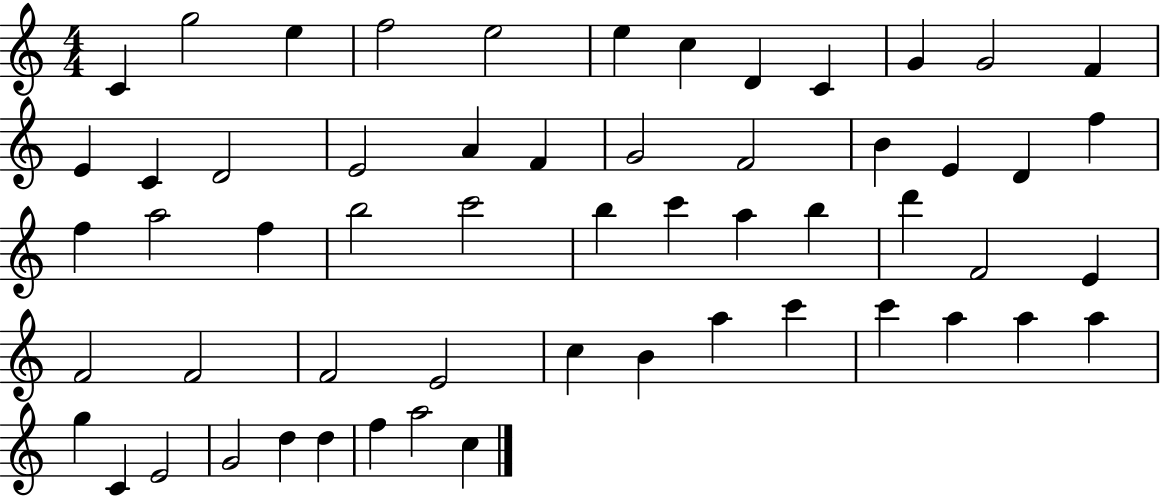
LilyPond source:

{
  \clef treble
  \numericTimeSignature
  \time 4/4
  \key c \major
  c'4 g''2 e''4 | f''2 e''2 | e''4 c''4 d'4 c'4 | g'4 g'2 f'4 | \break e'4 c'4 d'2 | e'2 a'4 f'4 | g'2 f'2 | b'4 e'4 d'4 f''4 | \break f''4 a''2 f''4 | b''2 c'''2 | b''4 c'''4 a''4 b''4 | d'''4 f'2 e'4 | \break f'2 f'2 | f'2 e'2 | c''4 b'4 a''4 c'''4 | c'''4 a''4 a''4 a''4 | \break g''4 c'4 e'2 | g'2 d''4 d''4 | f''4 a''2 c''4 | \bar "|."
}